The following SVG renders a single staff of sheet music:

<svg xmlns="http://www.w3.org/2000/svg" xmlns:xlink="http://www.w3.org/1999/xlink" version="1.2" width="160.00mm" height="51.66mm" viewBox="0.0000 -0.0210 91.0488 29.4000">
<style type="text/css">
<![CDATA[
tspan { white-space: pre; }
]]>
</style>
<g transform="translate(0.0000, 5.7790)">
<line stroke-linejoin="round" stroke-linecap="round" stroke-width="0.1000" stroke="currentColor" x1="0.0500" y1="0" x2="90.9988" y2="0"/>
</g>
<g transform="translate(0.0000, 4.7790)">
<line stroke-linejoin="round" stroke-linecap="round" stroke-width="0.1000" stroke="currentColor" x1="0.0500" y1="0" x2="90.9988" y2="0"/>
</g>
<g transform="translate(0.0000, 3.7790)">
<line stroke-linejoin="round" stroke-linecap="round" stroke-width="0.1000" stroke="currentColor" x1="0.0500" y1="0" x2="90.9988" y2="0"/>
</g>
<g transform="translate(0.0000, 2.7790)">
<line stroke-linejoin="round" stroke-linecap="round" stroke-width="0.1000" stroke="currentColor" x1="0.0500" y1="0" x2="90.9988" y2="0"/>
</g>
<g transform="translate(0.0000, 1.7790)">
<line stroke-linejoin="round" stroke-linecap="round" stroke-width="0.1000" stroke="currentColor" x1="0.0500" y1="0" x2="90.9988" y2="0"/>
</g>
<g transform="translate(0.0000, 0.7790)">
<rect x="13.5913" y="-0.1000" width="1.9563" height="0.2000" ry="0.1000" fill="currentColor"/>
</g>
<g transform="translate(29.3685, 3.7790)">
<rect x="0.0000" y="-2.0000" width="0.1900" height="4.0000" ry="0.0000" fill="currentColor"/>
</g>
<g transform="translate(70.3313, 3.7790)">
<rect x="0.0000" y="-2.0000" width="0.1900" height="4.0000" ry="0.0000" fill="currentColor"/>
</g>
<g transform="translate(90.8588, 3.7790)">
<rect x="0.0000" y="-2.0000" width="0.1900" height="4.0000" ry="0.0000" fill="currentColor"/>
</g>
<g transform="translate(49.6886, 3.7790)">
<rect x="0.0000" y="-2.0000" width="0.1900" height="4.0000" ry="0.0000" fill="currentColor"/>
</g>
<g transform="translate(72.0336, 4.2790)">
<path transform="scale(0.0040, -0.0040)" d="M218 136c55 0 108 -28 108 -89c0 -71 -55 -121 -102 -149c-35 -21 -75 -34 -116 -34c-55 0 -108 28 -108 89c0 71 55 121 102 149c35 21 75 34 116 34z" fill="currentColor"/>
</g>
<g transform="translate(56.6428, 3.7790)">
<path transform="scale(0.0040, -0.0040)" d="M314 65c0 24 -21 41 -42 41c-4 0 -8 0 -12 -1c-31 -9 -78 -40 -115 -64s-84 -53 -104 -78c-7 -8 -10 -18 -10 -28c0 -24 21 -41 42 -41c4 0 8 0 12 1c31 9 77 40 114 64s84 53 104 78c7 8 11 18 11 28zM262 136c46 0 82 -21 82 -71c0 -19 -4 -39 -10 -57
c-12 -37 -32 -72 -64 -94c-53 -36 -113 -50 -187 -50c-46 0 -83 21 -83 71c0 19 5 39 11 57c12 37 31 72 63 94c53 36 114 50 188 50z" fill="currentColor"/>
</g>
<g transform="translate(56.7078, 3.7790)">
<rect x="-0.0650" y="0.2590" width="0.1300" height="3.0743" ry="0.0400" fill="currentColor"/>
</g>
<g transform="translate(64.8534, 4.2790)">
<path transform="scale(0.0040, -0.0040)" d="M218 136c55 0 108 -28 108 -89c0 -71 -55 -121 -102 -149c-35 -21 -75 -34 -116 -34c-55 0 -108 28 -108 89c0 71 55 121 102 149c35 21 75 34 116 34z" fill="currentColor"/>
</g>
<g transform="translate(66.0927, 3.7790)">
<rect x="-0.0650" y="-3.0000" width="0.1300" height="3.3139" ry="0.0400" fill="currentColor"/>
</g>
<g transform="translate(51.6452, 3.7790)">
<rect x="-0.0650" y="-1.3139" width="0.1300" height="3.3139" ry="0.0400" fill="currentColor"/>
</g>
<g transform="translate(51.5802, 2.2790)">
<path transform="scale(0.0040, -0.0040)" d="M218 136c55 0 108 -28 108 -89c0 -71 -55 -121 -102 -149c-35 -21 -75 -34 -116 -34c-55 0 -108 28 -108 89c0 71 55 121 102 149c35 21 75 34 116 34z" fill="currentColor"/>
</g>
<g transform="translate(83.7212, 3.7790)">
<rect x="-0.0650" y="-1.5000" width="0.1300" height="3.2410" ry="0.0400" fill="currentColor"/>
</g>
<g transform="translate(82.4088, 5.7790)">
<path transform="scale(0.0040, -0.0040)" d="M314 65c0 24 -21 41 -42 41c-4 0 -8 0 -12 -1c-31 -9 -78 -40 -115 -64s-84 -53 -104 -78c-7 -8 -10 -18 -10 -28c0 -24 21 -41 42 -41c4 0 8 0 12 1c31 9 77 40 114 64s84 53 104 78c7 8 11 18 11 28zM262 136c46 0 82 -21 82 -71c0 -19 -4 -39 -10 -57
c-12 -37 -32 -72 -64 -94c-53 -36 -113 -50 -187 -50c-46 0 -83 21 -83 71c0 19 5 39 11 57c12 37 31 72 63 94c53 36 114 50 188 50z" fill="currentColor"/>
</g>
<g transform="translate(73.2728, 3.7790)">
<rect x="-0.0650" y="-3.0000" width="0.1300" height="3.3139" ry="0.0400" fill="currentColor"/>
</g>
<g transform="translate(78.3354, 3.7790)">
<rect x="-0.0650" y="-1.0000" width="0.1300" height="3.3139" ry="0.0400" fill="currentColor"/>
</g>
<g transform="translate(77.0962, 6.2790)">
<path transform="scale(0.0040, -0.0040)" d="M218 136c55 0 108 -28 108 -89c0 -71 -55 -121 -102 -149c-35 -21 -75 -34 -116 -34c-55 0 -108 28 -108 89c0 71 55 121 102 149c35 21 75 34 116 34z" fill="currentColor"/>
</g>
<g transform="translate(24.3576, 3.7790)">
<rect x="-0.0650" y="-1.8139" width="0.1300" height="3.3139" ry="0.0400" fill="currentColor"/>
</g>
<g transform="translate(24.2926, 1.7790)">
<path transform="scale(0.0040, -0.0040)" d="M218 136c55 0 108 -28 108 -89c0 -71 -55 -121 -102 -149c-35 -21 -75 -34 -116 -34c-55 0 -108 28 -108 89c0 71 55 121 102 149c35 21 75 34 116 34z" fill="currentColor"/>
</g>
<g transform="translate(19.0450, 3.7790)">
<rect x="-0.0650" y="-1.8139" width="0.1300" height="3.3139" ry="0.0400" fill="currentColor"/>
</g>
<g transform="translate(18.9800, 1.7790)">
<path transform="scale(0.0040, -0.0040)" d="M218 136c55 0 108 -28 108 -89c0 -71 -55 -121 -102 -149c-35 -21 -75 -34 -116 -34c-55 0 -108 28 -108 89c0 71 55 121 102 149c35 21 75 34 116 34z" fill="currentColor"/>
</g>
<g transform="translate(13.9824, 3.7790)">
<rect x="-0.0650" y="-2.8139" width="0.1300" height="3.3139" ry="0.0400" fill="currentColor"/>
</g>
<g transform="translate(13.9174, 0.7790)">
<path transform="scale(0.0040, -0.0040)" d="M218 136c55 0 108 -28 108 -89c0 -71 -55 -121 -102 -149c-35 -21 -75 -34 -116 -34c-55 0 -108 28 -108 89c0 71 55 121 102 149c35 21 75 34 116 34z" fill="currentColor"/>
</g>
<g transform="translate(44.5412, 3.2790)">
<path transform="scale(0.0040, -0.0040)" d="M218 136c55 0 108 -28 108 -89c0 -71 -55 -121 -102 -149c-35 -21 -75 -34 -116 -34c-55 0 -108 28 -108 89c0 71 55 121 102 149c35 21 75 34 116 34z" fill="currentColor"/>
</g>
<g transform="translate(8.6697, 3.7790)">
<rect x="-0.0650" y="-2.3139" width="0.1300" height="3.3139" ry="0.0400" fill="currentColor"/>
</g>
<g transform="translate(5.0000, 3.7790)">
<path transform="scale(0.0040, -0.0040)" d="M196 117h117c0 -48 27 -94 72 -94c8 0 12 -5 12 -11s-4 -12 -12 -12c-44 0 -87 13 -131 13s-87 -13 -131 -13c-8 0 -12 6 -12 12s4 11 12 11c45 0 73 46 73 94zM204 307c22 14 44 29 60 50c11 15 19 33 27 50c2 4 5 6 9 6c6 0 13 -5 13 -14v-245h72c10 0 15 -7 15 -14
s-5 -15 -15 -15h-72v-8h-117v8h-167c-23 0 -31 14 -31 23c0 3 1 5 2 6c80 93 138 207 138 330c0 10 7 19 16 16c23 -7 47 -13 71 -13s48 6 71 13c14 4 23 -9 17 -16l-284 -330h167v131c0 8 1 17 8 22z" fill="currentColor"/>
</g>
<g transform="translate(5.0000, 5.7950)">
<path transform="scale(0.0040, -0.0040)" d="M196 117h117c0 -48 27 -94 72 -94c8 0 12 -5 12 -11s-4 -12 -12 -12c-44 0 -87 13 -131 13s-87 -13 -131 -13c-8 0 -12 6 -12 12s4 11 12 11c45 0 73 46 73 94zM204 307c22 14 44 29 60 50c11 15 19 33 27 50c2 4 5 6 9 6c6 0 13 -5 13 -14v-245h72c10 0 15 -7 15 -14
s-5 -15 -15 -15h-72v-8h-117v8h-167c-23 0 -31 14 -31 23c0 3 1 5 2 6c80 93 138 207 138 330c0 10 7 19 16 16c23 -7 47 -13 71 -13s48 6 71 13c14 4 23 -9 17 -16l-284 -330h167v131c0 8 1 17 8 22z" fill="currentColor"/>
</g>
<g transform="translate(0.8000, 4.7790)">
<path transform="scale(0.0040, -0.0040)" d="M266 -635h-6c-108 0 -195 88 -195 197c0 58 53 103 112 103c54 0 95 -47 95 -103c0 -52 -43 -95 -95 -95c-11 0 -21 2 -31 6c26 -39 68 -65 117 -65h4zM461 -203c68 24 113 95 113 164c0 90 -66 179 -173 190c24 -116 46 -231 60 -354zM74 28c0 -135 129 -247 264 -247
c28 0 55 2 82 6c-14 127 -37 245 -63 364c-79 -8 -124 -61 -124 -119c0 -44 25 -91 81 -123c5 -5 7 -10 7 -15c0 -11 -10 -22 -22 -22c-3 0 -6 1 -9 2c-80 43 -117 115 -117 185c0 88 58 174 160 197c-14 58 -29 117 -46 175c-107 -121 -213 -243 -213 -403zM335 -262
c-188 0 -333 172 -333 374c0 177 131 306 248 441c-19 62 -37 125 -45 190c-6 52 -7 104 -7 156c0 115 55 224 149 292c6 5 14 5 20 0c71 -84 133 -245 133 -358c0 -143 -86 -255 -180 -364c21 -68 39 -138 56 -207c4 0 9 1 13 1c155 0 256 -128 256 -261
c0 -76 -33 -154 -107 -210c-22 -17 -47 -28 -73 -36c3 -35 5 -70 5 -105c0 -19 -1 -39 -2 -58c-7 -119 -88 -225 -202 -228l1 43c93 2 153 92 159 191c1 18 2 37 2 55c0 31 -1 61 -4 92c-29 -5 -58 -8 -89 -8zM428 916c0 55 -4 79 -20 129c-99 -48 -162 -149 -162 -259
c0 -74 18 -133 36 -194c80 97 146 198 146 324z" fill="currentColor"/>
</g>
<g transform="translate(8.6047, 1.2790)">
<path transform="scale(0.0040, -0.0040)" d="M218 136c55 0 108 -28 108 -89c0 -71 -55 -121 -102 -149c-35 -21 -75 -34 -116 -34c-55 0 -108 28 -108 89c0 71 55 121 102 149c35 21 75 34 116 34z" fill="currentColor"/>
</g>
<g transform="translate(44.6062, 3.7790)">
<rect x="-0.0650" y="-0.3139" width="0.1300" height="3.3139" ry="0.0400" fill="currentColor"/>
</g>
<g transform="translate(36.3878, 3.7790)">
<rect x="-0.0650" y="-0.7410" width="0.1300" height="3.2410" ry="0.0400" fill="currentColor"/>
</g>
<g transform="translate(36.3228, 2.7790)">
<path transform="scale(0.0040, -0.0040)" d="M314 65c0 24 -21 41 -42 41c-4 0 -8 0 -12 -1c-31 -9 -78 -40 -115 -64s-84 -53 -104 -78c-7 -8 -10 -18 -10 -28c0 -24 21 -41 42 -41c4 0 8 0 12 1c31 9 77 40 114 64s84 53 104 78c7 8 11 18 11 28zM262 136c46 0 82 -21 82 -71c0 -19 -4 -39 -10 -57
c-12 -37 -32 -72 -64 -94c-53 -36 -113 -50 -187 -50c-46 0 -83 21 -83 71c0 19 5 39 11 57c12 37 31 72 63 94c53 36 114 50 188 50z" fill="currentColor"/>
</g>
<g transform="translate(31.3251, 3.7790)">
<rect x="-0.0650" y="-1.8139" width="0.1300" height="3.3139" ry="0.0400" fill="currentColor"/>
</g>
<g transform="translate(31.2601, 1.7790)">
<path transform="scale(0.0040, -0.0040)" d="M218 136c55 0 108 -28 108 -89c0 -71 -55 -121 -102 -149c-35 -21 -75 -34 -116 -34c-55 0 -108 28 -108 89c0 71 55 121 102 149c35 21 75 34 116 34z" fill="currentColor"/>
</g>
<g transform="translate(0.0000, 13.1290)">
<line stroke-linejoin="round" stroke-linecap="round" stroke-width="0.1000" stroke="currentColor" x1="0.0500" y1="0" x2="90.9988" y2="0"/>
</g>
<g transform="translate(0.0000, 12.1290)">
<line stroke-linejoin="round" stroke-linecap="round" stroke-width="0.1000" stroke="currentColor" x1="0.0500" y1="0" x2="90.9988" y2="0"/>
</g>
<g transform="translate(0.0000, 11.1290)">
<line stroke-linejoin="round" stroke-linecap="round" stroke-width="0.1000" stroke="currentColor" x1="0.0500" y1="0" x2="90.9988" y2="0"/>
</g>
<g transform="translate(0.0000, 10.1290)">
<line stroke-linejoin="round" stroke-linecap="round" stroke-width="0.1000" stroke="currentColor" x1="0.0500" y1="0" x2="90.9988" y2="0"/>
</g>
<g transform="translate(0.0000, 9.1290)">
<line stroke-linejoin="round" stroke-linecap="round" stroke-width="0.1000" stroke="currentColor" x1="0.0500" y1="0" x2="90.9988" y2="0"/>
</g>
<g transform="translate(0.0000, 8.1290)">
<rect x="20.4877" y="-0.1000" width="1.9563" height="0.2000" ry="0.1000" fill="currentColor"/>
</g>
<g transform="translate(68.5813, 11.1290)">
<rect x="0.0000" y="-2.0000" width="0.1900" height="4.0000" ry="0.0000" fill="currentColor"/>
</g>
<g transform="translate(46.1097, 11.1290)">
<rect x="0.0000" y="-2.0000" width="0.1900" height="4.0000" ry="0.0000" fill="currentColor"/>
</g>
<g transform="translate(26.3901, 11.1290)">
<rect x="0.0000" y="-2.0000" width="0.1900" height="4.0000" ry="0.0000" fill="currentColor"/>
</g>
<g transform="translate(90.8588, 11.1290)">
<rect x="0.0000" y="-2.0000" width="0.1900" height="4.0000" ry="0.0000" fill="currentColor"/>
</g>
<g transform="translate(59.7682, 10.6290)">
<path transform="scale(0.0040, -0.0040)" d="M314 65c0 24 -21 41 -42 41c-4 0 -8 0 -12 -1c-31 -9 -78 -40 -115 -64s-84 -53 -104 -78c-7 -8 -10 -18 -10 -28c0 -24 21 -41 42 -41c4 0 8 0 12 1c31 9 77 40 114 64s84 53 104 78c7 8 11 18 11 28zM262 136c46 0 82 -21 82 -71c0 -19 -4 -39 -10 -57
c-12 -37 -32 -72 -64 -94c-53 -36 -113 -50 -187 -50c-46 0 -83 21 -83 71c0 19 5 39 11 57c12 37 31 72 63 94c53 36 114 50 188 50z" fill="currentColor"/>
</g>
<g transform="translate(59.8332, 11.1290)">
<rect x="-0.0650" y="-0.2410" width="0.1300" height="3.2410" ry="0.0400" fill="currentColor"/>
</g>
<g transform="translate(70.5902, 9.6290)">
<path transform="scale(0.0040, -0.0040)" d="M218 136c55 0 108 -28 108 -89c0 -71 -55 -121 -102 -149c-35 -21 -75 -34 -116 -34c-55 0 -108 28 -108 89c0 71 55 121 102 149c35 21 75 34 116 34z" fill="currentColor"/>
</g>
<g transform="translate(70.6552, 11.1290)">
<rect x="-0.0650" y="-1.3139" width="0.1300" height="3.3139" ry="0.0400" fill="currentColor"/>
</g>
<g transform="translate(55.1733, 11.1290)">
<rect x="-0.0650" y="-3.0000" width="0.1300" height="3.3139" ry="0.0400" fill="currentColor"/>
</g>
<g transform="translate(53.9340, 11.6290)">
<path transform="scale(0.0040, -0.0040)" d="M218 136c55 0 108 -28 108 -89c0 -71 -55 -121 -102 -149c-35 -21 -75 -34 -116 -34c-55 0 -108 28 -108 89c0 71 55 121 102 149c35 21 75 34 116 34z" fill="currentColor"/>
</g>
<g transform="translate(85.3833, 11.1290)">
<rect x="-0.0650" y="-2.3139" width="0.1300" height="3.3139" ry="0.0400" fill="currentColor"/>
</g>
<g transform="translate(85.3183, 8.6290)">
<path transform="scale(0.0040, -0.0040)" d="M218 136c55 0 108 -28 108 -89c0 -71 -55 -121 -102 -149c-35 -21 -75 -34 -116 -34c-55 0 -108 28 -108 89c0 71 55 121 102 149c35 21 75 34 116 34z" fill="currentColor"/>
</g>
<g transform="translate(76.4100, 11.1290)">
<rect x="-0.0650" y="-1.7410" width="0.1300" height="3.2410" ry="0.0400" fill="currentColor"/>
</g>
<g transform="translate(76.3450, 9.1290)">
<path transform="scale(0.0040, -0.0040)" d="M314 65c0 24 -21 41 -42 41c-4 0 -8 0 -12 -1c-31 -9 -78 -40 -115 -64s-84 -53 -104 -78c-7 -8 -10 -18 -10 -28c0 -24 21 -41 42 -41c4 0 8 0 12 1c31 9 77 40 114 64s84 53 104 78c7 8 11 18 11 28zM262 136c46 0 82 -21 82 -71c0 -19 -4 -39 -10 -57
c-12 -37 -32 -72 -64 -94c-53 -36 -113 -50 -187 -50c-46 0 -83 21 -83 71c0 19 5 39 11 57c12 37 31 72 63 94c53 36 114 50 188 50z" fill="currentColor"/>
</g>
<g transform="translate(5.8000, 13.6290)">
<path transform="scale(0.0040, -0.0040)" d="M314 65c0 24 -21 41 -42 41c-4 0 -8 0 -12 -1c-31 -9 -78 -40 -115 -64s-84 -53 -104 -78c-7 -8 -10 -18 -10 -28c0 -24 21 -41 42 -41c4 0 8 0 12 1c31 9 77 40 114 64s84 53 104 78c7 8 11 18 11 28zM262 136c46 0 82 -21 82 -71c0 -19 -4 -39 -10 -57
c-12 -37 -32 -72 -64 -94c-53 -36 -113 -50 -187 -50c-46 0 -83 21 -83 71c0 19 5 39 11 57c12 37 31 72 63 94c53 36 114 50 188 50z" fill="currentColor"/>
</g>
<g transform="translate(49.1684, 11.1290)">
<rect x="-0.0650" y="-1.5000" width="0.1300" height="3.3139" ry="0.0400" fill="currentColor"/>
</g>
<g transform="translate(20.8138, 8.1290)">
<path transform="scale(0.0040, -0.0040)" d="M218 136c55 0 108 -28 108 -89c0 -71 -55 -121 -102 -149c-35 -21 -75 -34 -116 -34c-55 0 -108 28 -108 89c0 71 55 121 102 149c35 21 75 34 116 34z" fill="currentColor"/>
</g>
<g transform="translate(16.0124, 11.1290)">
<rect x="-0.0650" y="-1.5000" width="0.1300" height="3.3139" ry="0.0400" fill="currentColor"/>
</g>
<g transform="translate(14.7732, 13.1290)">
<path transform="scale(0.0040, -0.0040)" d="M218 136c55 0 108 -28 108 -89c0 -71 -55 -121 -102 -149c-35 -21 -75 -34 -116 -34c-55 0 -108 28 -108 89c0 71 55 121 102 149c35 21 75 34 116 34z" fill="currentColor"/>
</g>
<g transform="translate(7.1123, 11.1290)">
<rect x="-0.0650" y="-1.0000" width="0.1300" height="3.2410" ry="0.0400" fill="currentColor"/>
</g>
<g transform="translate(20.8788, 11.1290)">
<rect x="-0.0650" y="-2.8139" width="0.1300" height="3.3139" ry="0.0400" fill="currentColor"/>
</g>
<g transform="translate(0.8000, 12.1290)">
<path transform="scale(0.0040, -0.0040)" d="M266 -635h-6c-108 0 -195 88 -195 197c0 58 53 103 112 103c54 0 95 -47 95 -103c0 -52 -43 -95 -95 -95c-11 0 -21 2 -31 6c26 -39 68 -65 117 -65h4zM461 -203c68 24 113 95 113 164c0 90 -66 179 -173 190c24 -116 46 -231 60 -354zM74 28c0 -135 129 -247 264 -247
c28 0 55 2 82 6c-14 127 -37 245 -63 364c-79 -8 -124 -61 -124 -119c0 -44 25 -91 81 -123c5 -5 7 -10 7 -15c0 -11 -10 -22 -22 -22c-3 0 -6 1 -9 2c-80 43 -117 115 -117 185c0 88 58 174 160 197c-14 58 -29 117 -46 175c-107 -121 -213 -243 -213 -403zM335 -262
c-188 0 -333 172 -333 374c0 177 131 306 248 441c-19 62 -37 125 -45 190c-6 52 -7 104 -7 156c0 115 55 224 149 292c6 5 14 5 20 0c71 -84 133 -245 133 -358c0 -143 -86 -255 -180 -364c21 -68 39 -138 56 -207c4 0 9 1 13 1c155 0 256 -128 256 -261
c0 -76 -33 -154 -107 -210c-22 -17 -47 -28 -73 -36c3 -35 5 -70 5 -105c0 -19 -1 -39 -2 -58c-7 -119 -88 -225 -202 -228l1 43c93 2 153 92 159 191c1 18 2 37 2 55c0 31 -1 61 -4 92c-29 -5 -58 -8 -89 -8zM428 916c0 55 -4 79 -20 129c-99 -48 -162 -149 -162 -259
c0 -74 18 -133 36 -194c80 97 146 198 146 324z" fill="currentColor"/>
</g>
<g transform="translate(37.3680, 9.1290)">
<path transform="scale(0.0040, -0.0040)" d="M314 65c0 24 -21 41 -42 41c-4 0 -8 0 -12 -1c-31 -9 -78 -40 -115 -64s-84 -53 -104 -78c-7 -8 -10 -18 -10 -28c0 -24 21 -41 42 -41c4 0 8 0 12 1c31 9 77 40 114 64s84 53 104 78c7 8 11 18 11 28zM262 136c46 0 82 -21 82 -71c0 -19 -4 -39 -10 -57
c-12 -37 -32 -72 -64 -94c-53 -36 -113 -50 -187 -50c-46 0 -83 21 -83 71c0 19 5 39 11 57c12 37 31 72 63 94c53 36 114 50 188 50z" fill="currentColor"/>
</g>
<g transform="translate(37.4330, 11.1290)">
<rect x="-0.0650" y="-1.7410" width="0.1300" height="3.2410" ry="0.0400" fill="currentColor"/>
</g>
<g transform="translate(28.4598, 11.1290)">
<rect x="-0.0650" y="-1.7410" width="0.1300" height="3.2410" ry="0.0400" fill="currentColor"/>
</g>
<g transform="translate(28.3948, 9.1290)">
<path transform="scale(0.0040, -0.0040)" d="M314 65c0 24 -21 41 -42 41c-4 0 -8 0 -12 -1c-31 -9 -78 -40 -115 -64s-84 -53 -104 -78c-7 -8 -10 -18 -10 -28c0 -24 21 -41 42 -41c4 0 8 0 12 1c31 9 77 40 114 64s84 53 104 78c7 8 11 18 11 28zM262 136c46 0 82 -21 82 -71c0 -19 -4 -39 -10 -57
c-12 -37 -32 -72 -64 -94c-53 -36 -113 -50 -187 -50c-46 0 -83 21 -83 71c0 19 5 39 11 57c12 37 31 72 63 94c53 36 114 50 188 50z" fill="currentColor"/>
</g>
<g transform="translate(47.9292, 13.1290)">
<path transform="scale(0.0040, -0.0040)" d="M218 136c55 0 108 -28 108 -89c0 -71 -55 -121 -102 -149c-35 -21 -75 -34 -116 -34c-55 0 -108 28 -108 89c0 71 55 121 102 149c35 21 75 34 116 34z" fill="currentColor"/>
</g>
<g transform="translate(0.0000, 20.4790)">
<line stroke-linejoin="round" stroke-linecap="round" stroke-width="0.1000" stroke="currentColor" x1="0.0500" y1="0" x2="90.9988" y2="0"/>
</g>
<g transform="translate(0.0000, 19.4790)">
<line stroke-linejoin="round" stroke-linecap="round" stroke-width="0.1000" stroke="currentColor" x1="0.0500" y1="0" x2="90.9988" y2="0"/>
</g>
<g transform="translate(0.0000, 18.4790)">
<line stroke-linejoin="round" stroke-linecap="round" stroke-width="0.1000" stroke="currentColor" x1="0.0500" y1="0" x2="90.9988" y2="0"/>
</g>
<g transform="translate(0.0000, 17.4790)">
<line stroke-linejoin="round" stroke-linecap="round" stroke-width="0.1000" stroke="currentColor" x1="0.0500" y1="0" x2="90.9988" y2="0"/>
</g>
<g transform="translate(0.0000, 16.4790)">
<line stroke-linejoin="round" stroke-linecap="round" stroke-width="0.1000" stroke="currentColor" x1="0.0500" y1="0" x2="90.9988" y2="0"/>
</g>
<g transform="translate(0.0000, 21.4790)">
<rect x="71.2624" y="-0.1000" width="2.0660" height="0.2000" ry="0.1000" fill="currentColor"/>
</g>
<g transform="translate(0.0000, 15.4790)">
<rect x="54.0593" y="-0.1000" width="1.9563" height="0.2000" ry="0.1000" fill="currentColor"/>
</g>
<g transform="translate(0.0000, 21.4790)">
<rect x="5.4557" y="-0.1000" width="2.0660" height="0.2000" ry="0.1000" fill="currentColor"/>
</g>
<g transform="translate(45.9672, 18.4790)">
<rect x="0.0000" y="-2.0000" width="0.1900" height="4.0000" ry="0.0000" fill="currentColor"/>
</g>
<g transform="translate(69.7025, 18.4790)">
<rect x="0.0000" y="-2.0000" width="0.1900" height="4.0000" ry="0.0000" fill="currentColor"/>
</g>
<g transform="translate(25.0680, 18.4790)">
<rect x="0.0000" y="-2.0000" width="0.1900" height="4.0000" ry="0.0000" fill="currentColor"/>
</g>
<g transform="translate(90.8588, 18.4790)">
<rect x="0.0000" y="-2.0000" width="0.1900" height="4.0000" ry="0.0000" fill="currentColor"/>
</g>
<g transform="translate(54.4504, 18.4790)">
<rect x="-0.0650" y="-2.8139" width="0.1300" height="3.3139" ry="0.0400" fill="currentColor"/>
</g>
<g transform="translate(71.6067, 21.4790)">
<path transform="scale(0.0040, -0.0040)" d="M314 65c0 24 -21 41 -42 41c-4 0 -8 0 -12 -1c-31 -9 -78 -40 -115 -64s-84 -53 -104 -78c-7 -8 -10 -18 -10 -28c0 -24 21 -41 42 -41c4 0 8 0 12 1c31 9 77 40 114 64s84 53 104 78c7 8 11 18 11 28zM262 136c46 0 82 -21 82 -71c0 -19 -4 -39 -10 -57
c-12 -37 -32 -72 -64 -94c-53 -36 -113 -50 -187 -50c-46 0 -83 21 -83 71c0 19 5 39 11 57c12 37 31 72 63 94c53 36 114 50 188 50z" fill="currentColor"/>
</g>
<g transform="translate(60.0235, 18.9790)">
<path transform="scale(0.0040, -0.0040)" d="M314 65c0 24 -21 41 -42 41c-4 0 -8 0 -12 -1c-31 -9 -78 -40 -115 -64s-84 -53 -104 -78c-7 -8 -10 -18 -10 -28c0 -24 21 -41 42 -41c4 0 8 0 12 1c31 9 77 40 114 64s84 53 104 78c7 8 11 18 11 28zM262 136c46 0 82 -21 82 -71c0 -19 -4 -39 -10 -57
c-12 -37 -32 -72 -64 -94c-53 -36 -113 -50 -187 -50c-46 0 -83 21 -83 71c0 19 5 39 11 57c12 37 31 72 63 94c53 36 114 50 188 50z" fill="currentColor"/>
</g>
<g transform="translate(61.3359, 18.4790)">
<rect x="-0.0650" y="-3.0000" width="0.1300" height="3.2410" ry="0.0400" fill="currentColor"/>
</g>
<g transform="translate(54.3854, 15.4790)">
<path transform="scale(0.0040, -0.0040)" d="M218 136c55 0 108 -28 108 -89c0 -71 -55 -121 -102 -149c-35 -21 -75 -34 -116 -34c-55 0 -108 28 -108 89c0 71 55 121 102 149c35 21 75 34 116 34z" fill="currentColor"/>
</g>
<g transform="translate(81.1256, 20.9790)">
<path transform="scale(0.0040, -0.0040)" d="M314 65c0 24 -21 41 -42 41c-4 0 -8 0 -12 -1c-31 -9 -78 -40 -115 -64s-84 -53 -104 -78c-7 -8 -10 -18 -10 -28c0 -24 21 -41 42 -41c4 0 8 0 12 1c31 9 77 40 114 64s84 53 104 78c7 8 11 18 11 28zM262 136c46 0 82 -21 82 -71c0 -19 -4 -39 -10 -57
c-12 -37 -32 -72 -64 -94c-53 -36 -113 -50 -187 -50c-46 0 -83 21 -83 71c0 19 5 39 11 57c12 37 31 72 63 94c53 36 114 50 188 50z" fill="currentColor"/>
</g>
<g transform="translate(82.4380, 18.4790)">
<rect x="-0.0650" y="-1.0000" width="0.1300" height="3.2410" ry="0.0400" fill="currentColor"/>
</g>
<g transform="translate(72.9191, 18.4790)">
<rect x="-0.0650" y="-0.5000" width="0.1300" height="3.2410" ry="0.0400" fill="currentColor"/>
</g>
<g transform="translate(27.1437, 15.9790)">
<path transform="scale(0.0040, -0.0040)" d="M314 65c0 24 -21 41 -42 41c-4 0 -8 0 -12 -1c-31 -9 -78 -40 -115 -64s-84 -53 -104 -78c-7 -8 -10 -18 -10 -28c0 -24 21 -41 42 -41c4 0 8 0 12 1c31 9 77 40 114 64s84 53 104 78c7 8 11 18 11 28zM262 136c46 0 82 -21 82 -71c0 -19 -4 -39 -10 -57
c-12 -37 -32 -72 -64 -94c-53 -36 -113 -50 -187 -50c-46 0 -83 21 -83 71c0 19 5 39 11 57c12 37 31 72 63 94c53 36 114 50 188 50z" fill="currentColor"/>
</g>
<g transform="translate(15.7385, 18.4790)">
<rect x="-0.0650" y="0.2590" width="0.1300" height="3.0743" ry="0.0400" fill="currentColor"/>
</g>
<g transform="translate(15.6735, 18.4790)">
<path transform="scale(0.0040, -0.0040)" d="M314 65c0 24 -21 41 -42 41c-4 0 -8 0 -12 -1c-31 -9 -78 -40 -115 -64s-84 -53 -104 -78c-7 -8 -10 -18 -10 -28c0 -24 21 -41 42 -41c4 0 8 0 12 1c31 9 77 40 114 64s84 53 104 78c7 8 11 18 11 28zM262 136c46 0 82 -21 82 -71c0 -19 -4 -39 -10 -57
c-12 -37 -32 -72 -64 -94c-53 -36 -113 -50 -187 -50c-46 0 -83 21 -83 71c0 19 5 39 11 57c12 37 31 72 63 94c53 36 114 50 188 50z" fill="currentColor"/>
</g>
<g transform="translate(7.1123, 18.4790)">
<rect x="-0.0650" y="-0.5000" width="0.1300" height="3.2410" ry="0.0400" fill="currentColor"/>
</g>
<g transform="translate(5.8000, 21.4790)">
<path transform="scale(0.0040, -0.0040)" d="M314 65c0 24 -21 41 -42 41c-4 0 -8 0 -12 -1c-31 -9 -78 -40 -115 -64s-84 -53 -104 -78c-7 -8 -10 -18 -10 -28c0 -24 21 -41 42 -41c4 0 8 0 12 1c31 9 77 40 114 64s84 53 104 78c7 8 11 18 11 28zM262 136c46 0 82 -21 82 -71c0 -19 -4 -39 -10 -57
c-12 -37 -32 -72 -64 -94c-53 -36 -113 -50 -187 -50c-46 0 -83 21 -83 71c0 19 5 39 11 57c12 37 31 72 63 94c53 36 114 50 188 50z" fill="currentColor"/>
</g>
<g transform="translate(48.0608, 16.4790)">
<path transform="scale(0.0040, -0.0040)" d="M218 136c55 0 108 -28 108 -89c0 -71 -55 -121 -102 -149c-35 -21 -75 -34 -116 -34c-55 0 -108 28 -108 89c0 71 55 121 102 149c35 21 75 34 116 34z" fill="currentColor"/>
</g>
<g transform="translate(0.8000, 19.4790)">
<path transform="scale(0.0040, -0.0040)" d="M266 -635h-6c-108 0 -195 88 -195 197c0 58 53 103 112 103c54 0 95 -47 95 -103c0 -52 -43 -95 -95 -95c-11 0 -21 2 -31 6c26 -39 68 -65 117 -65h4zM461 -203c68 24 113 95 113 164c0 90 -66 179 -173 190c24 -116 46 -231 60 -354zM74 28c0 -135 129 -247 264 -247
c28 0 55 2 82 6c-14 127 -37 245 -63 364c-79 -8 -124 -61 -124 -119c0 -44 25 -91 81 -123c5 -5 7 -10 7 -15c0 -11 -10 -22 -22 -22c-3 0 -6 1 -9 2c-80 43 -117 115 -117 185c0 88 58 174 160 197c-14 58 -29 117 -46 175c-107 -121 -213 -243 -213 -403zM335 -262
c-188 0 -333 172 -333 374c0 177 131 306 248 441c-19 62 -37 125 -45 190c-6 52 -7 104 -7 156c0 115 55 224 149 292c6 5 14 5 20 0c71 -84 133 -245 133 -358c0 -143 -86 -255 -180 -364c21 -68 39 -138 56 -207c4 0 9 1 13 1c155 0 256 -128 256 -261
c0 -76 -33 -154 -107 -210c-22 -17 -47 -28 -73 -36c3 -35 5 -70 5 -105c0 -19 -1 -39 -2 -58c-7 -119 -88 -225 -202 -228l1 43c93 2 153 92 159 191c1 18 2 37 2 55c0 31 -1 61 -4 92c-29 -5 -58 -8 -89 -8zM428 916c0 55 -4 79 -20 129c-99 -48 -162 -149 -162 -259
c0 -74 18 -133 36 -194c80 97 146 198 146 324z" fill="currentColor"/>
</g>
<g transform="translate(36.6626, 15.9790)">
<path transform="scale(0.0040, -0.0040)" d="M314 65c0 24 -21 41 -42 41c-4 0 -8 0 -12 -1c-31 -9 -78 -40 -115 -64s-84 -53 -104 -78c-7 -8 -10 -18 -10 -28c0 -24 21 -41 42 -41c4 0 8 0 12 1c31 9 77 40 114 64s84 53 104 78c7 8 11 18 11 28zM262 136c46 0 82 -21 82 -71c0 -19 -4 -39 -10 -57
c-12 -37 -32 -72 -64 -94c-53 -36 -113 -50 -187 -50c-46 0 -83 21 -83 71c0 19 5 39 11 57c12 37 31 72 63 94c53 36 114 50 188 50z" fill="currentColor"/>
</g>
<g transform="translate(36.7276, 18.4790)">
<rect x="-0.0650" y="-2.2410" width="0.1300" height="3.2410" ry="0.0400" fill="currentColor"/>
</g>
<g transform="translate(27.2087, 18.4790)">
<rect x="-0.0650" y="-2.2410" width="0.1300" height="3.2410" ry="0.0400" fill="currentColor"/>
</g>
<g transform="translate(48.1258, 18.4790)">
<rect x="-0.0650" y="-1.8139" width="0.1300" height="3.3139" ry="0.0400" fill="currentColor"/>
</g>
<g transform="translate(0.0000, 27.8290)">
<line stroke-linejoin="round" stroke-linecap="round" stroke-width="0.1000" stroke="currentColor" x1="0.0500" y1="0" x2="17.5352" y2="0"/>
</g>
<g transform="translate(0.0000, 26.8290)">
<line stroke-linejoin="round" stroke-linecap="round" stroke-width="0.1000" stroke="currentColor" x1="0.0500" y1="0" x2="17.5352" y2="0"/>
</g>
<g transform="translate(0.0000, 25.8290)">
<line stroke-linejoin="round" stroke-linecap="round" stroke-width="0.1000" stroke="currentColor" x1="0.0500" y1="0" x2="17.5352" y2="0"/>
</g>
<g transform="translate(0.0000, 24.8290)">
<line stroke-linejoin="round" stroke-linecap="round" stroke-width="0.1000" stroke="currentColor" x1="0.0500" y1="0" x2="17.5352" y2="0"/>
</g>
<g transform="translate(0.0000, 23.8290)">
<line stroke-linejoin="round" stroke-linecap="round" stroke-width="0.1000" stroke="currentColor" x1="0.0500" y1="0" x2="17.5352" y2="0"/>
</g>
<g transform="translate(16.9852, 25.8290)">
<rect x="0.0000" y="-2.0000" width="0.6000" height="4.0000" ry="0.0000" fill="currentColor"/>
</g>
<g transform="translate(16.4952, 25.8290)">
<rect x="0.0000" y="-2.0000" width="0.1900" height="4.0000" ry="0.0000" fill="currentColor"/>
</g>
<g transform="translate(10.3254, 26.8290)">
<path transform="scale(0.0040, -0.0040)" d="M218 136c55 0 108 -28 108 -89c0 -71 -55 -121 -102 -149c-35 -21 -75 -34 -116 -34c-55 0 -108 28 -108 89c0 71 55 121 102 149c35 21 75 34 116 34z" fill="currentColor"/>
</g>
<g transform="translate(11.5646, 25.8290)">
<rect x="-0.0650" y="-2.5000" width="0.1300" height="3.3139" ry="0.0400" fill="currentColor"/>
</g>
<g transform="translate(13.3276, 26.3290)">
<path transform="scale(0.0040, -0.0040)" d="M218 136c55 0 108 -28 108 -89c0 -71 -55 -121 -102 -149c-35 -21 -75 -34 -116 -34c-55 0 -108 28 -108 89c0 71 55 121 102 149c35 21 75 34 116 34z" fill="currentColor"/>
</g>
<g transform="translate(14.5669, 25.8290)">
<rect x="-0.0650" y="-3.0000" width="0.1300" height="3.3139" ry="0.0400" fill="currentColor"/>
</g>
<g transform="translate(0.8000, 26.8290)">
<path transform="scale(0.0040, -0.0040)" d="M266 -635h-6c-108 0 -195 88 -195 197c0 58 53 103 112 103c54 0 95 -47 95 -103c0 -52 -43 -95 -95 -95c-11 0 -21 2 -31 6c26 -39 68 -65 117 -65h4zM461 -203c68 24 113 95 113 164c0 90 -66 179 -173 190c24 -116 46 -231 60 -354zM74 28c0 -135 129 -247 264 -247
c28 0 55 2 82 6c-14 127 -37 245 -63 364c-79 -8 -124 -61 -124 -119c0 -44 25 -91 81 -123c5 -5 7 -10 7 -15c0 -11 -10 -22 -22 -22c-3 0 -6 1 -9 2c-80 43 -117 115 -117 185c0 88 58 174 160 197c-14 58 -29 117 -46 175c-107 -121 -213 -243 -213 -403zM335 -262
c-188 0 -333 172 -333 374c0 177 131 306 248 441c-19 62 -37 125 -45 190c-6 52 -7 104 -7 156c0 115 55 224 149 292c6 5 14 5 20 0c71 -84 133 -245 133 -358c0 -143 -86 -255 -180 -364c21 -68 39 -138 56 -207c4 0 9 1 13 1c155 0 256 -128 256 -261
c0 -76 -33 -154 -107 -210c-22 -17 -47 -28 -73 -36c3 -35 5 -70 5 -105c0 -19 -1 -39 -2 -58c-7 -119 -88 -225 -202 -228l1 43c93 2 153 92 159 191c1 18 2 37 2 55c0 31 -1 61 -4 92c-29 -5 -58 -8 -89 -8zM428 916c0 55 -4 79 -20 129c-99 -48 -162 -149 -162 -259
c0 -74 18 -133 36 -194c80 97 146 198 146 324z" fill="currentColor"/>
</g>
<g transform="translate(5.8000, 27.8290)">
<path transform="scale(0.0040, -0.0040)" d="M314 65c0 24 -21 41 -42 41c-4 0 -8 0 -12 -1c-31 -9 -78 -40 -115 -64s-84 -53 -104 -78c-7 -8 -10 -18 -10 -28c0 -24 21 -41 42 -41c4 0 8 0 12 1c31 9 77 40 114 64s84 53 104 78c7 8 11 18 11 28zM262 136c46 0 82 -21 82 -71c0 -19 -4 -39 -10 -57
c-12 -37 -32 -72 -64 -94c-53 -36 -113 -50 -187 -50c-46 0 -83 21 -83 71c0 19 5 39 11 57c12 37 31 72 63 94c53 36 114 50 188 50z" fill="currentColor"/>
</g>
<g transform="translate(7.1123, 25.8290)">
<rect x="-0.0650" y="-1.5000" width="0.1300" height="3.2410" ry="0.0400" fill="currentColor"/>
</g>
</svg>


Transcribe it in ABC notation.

X:1
T:
M:4/4
L:1/8
K:C
g2 a2 f2 f2 | f2 d4 c2 | e2 B4 A2 | A2 D2 E4 |
D4 E2 a2 | f4 f4 | E2 A2 c4 | e2 f4 g2 |
C4 B4 | g4 g4 | f2 a2 A4 | C4 D4 |
E4 G2 A2 |]